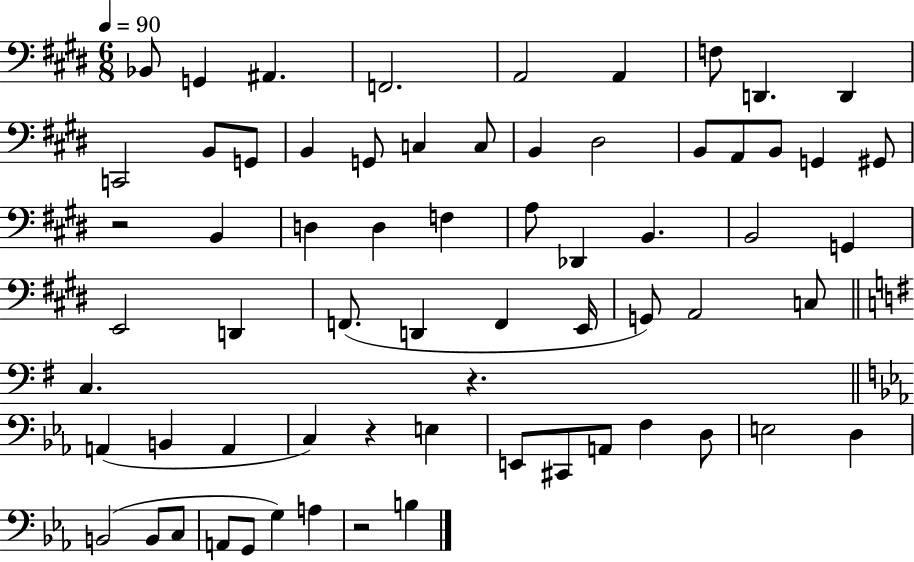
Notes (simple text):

Bb2/e G2/q A#2/q. F2/h. A2/h A2/q F3/e D2/q. D2/q C2/h B2/e G2/e B2/q G2/e C3/q C3/e B2/q D#3/h B2/e A2/e B2/e G2/q G#2/e R/h B2/q D3/q D3/q F3/q A3/e Db2/q B2/q. B2/h G2/q E2/h D2/q F2/e. D2/q F2/q E2/s G2/e A2/h C3/e C3/q. R/q. A2/q B2/q A2/q C3/q R/q E3/q E2/e C#2/e A2/e F3/q D3/e E3/h D3/q B2/h B2/e C3/e A2/e G2/e G3/q A3/q R/h B3/q